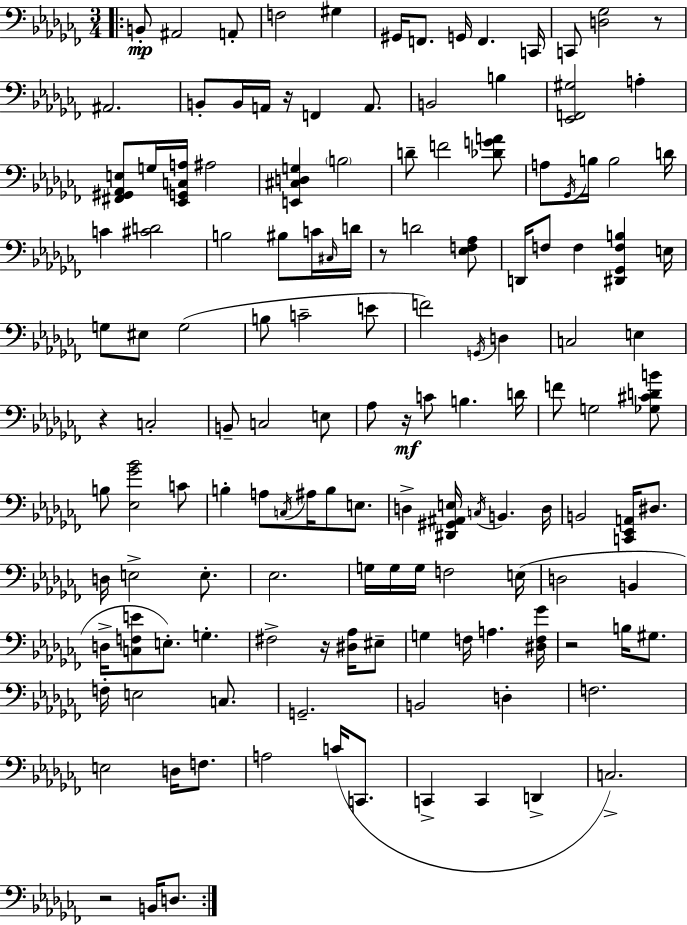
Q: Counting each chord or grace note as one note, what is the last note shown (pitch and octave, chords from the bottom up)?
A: D3